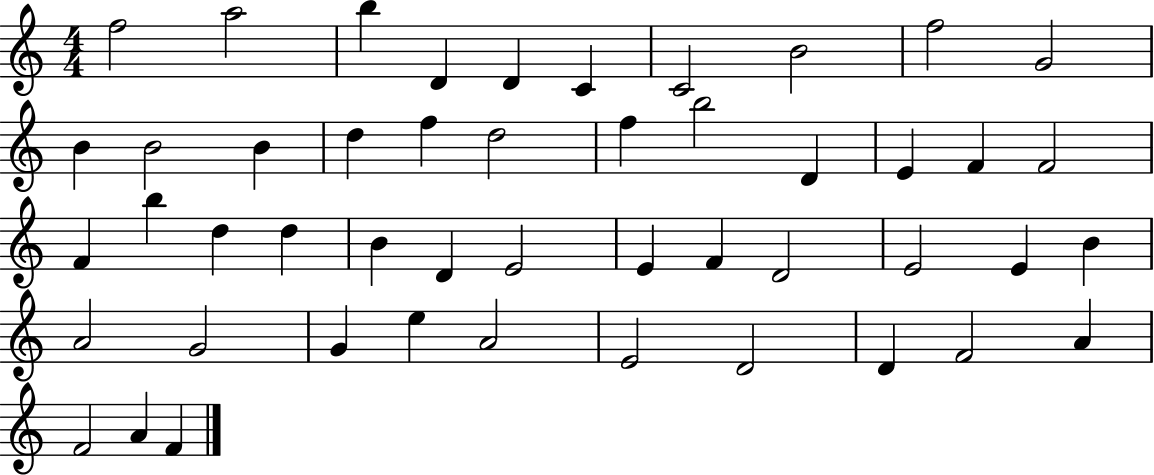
{
  \clef treble
  \numericTimeSignature
  \time 4/4
  \key c \major
  f''2 a''2 | b''4 d'4 d'4 c'4 | c'2 b'2 | f''2 g'2 | \break b'4 b'2 b'4 | d''4 f''4 d''2 | f''4 b''2 d'4 | e'4 f'4 f'2 | \break f'4 b''4 d''4 d''4 | b'4 d'4 e'2 | e'4 f'4 d'2 | e'2 e'4 b'4 | \break a'2 g'2 | g'4 e''4 a'2 | e'2 d'2 | d'4 f'2 a'4 | \break f'2 a'4 f'4 | \bar "|."
}